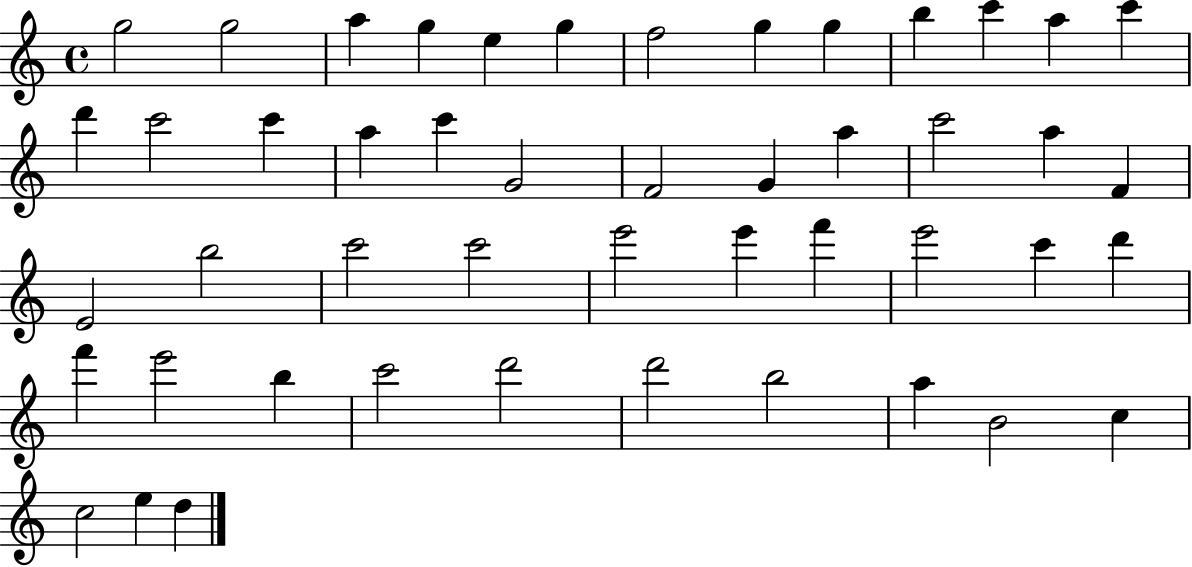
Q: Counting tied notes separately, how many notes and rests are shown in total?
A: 48